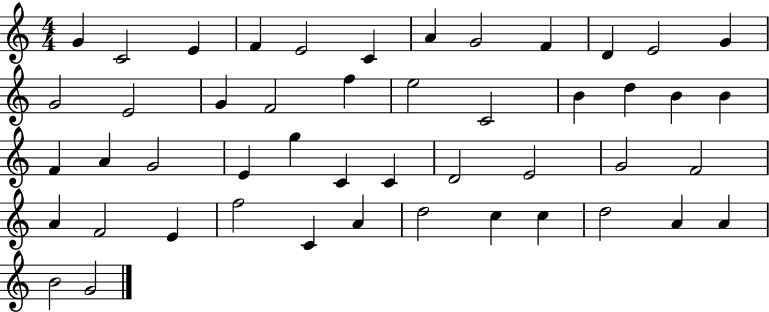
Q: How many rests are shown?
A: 0